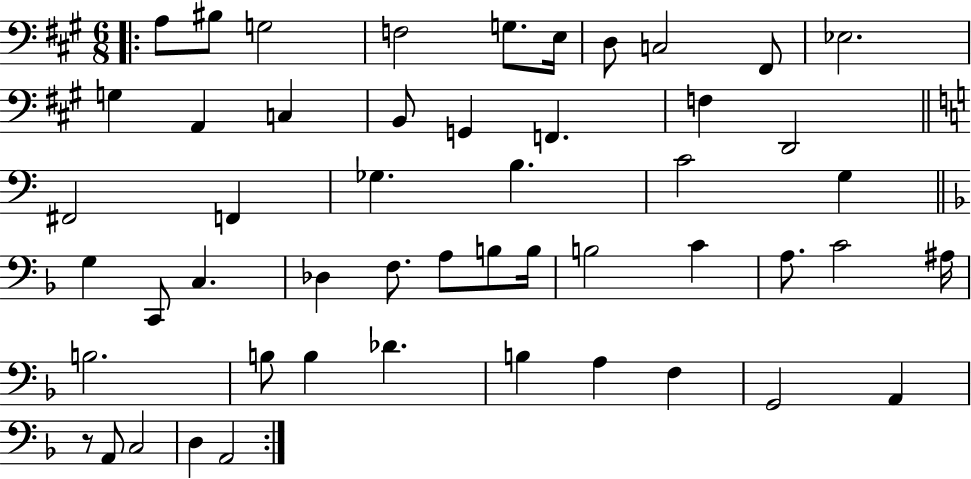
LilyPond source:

{
  \clef bass
  \numericTimeSignature
  \time 6/8
  \key a \major
  \repeat volta 2 { \bar ".|:" a8 bis8 g2 | f2 g8. e16 | d8 c2 fis,8 | ees2. | \break g4 a,4 c4 | b,8 g,4 f,4. | f4 d,2 | \bar "||" \break \key c \major fis,2 f,4 | ges4. b4. | c'2 g4 | \bar "||" \break \key f \major g4 c,8 c4. | des4 f8. a8 b8 b16 | b2 c'4 | a8. c'2 ais16 | \break b2. | b8 b4 des'4. | b4 a4 f4 | g,2 a,4 | \break r8 a,8 c2 | d4 a,2 | }
}